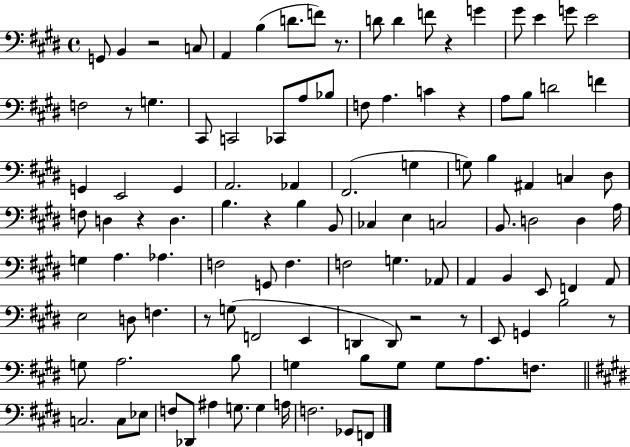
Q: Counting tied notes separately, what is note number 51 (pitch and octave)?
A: B2